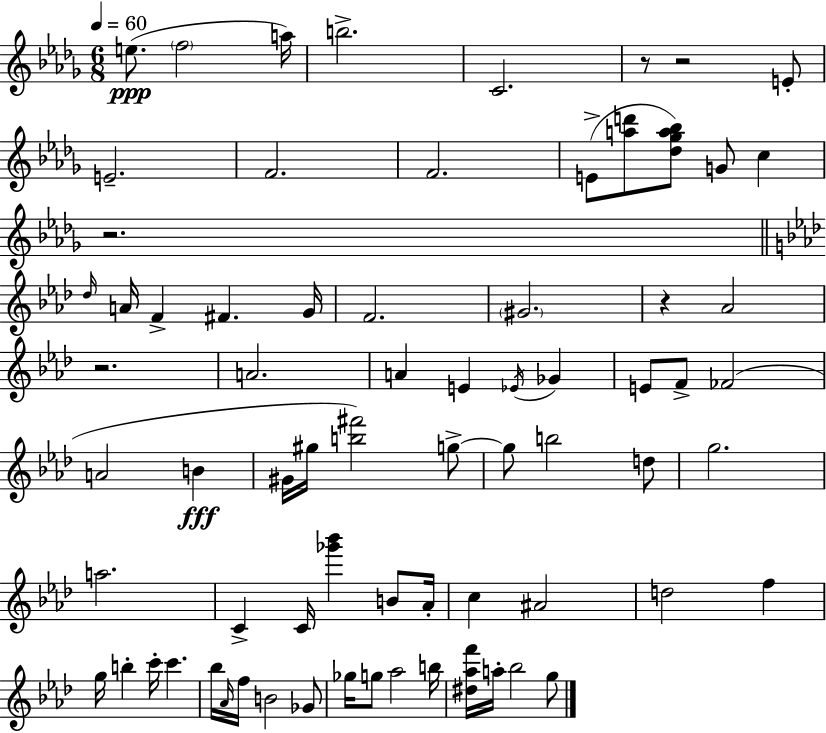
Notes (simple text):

E5/e. F5/h A5/s B5/h. C4/h. R/e R/h E4/e E4/h. F4/h. F4/h. E4/e [A5,D6]/e [Db5,Gb5,A5,Bb5]/e G4/e C5/q R/h. {Db5/s} A4/s F4/q F#4/q. G4/s F4/h. G#4/h. R/q Ab4/h R/h. A4/h. A4/q E4/q {Eb4/s} Gb4/q E4/e F4/e Fb4/h A4/h B4/q G#4/s G#5/s [B5,F#6]/h G5/e G5/e B5/h D5/e G5/h. A5/h. C4/q C4/s [Gb6,Bb6]/q B4/e Ab4/s C5/q A#4/h D5/h F5/q G5/s B5/q C6/s C6/q. Bb5/s {Ab4/s} F5/s B4/h Gb4/e Gb5/s G5/e Ab5/h B5/s [D#5,Ab5,F6]/s A5/s Bb5/h G5/e